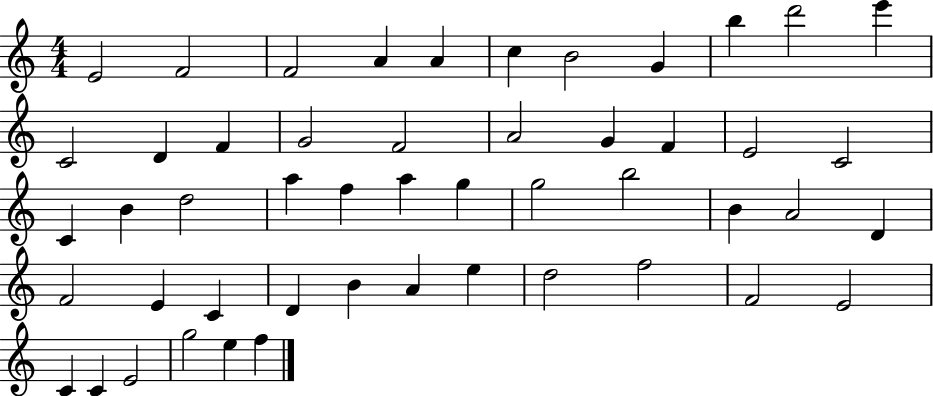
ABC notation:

X:1
T:
M:4/4
L:1/8
K:C
E4 F4 | F4 A2 A2 | c2 B4 G2 | b2 d'4 e'2 |
C4 D2 F2 | G4 F4 | A4 G2 F2 | E4 C4 |
C2 B2 d4 | a2 f2 a2 g2 | g4 b4 | B2 A4 D2 |
F4 E2 C2 | D2 B2 A2 e2 | d4 f4 | F4 E4 |
C2 C2 E4 | g4 e2 f2 |]